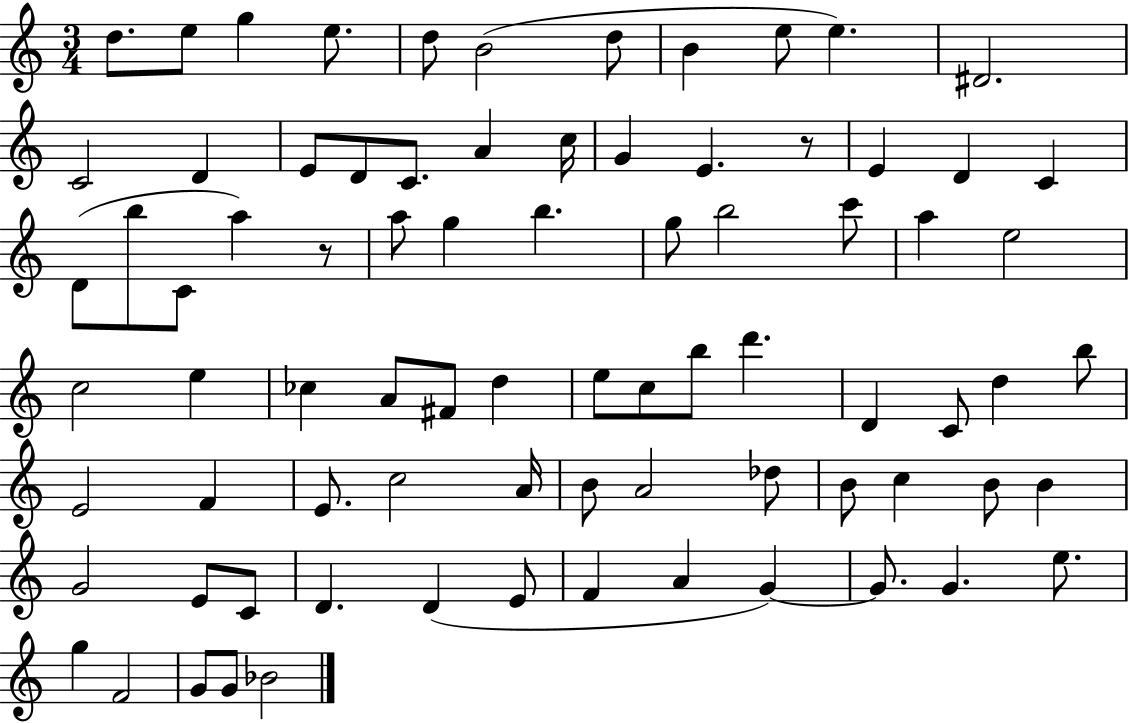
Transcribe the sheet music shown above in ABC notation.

X:1
T:
M:3/4
L:1/8
K:C
d3/2 e g2 e3/2 | d (B4 d | B2 e e3) | ^D6 |
C4 D2 | E D C3/2 A2 c/2 | G2 E3 z | E2 D2 C2 |
(D b C a2) z | a g2 b3 | g b4 c' | a2 e4 |
c4 e2 | _c2 A ^F d2 | e c b d'3 | D2 C d2 b |
E4 F2 | E3/2 c4 A/2 | B A4 _d | B c2 B B2 |
G4 E C | D3 (D2 E | F2 A2 G2-) | G3/2 G3 e3/2 |
g2 F4 | G G _B4 |]